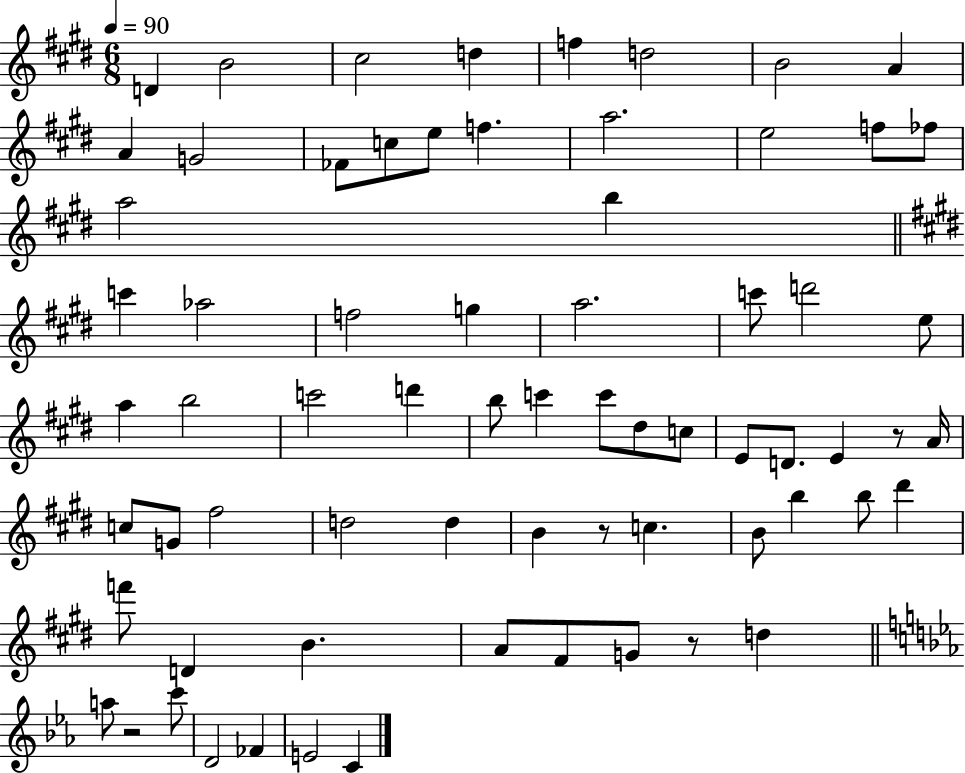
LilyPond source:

{
  \clef treble
  \numericTimeSignature
  \time 6/8
  \key e \major
  \tempo 4 = 90
  d'4 b'2 | cis''2 d''4 | f''4 d''2 | b'2 a'4 | \break a'4 g'2 | fes'8 c''8 e''8 f''4. | a''2. | e''2 f''8 fes''8 | \break a''2 b''4 | \bar "||" \break \key e \major c'''4 aes''2 | f''2 g''4 | a''2. | c'''8 d'''2 e''8 | \break a''4 b''2 | c'''2 d'''4 | b''8 c'''4 c'''8 dis''8 c''8 | e'8 d'8. e'4 r8 a'16 | \break c''8 g'8 fis''2 | d''2 d''4 | b'4 r8 c''4. | b'8 b''4 b''8 dis'''4 | \break f'''8 d'4 b'4. | a'8 fis'8 g'8 r8 d''4 | \bar "||" \break \key ees \major a''8 r2 c'''8 | d'2 fes'4 | e'2 c'4 | \bar "|."
}